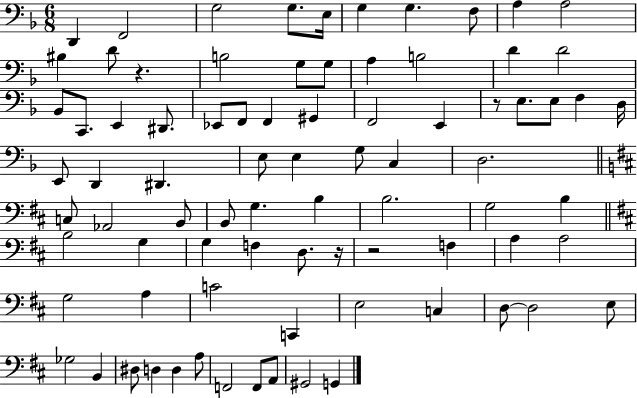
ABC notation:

X:1
T:
M:6/8
L:1/8
K:F clef=bass
D,,2 F,,4 | G,4 G,3/2 E,/2 | G,2 G,3 F, | A,2 A,4 |
^B,2 D z3 | =B,4 G, G, | A,2 =B,4 | D2 D4 |
B,, C,,3/2 E,,2 ^D,,3/2 | _E,, F,, F,,2 ^G,,2 | F,,4 E,,2 | z E,3/2 E, F,2 D,/2 |
E,, D,,2 ^D,,3 | E, E,2 G, C,2 | D,6 ||
K:Bm clef=bass
=C, _A,,4 B,, | B,, G,3 B,2 | B,6 | G,4 B,2 ||
K:D clef=bass
B,4 G,2 | G,2 =F,2 D,3/2 z/2 | z4 =F,2 | A,2 A,4 |
G,4 A,2 | =C4 =C,,2 | E,4 =C,2 | D,- D,4 E, |
_G,4 B,,2 | ^D, =D,2 =D,2 A, | =F,,4 =F,, A,, | ^G,,4 =G,,2 |]